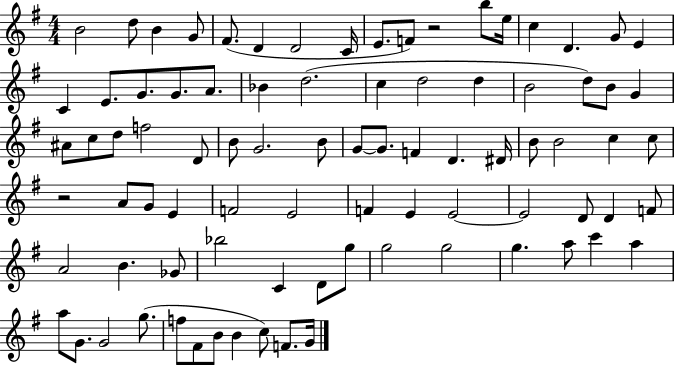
B4/h D5/e B4/q G4/e F#4/e. D4/q D4/h C4/s E4/e. F4/e R/h B5/e E5/s C5/q D4/q. G4/e E4/q C4/q E4/e. G4/e. G4/e. A4/e. Bb4/q D5/h. C5/q D5/h D5/q B4/h D5/e B4/e G4/q A#4/e C5/e D5/e F5/h D4/e B4/e G4/h. B4/e G4/e G4/e. F4/q D4/q. D#4/s B4/e B4/h C5/q C5/e R/h A4/e G4/e E4/q F4/h E4/h F4/q E4/q E4/h E4/h D4/e D4/q F4/e A4/h B4/q. Gb4/e Bb5/h C4/q D4/e G5/e G5/h G5/h G5/q. A5/e C6/q A5/q A5/e G4/e. G4/h G5/e. F5/e F#4/e B4/e B4/q C5/e F4/e. G4/s